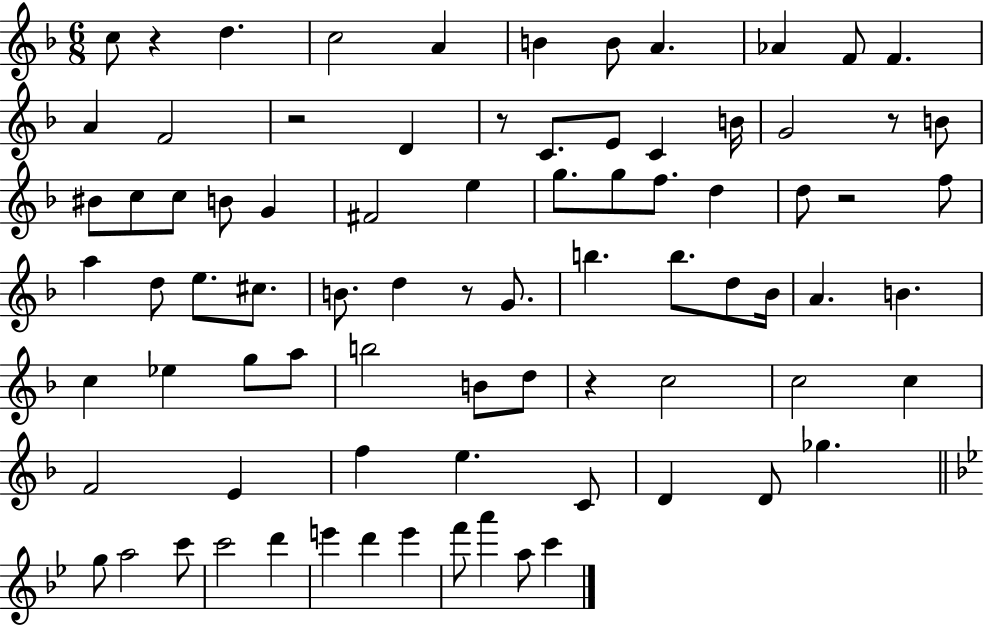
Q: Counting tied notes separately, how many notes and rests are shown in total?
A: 82